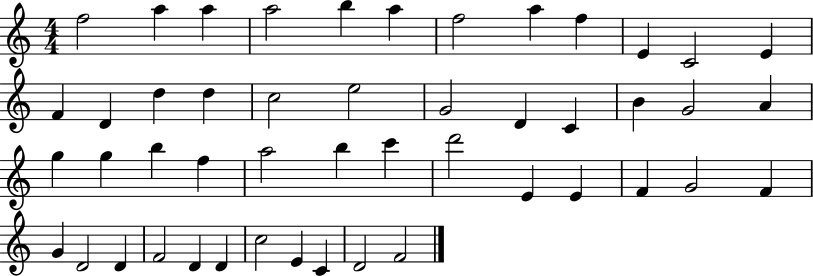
X:1
T:
M:4/4
L:1/8
K:C
f4 a2 a2 | a4 b2 a2 | f4 a2 f2 | E2 C4 E2 |
F2 D2 d2 d2 | c4 e4 | G4 D2 C2 | B2 G4 A2 |
g2 g2 b2 f2 | a4 b2 c'2 | d'4 E2 E2 | F2 G4 F2 |
G2 D4 D2 | F4 D2 D2 | c4 E2 C2 | D4 F4 |]